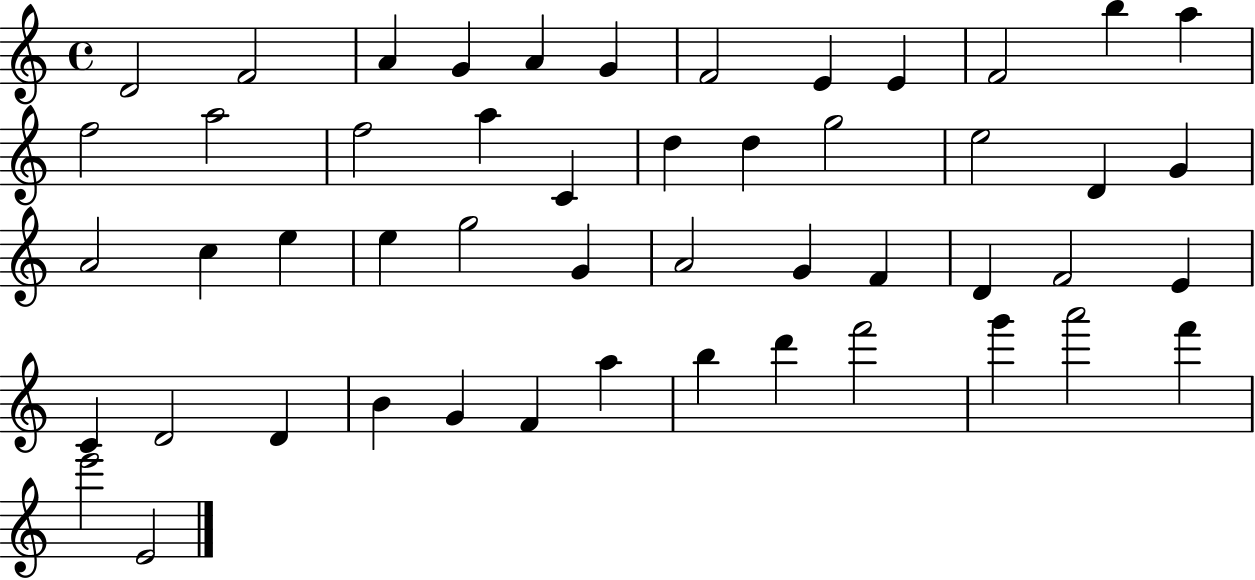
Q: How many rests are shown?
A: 0